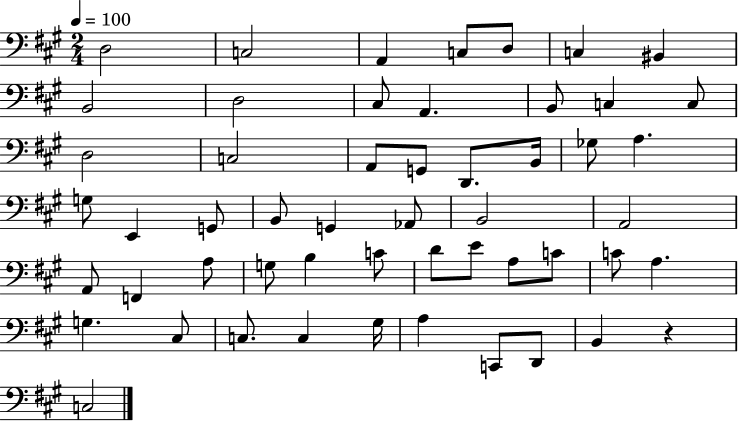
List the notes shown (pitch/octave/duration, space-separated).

D3/h C3/h A2/q C3/e D3/e C3/q B#2/q B2/h D3/h C#3/e A2/q. B2/e C3/q C3/e D3/h C3/h A2/e G2/e D2/e. B2/s Gb3/e A3/q. G3/e E2/q G2/e B2/e G2/q Ab2/e B2/h A2/h A2/e F2/q A3/e G3/e B3/q C4/e D4/e E4/e A3/e C4/e C4/e A3/q. G3/q. C#3/e C3/e. C3/q G#3/s A3/q C2/e D2/e B2/q R/q C3/h